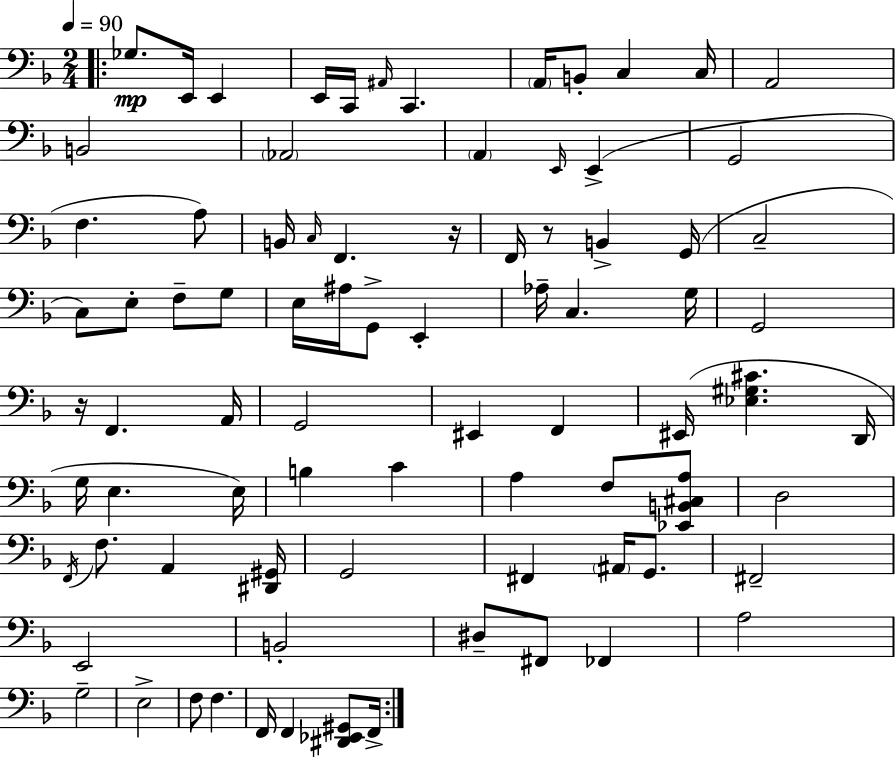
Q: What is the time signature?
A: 2/4